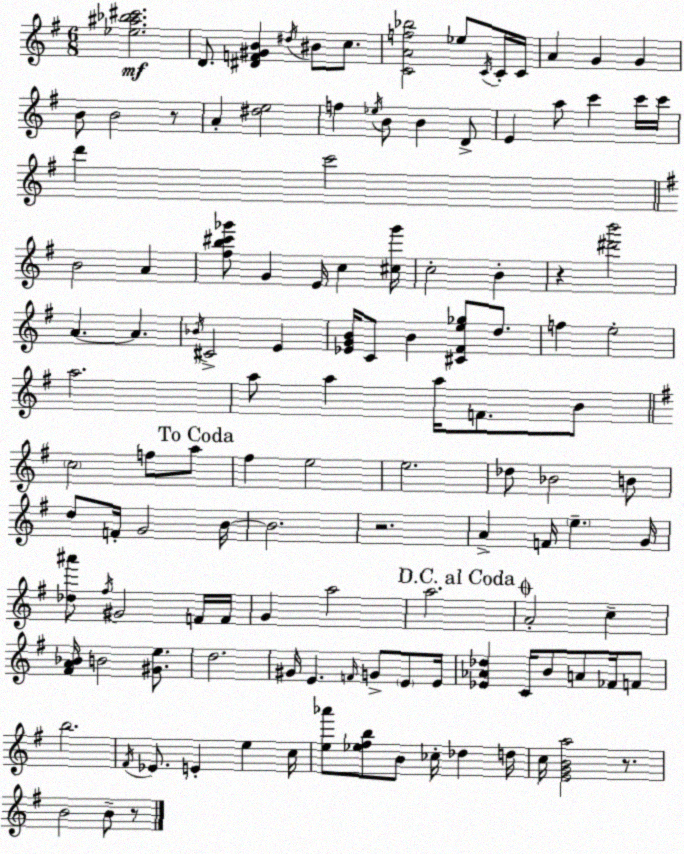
X:1
T:
M:6/8
L:1/8
K:G
!mf![_e^a_b^c']6 | D3/2 [^D=F^GB]2 {/^d/2} ^B c3/2 | [CA=f_b]4 _e {/C/2} .C/2 C/2 | A2 G2 G2 |
B B4 z | .A2 [^de]4 | =f2 {/_e/2} B B2 !accent!D | E2 a c'2 c'/2 c'/2 |
d'2 c'4 ||
K:G
B4 A2 | [fb^c'_g'] =G2 E/2 =c2 [^c_g']/2 | .c4 .B2 | z2 [^d'b']4 |
A3- A3 | {/_B/2} !accent!^C4 E2 | [_EGB]/2 C B2 [^CF=e_g] d3/2 | =f2 .e4 |
a6 | a a2 a/2 =F3/2 B ||
K:G
c4 =f a "^To Coda"| f2 e4 | e6 | _d _B4 =B |
d .=F/2 G4 B/2- | B6 | z6 | !accent!A2 =F/2 !tenuto!e3 G/2 |
[_d^a'] {/f/2} ^G4 =F/2 =F/2 | G2 a4 | a6 "^D.C. al Coda"| !coda!.A4 !tenuto!c2 |
[FA_B]/2 =B4 [^Ge]3/2 | d6 | ^G/2 E3 {=F/2} !accent!=G E E/2 | [_E_A_d]2 C/2 B =A _F/2 =F |
b6 | {/F/2} _E3/2 .=E2 =e2 c/2 | [e_a'] [_efb] B ._c/2 _d2 =d/2 | c/2 [EGBa]4 z3/2 |
B4 !tenuto!B z |]